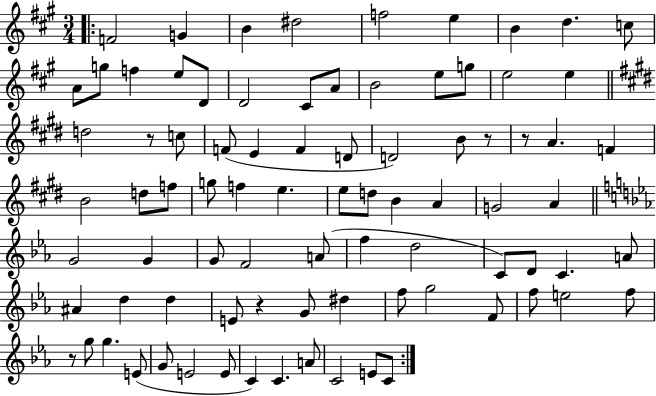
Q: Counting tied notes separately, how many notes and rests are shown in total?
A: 84